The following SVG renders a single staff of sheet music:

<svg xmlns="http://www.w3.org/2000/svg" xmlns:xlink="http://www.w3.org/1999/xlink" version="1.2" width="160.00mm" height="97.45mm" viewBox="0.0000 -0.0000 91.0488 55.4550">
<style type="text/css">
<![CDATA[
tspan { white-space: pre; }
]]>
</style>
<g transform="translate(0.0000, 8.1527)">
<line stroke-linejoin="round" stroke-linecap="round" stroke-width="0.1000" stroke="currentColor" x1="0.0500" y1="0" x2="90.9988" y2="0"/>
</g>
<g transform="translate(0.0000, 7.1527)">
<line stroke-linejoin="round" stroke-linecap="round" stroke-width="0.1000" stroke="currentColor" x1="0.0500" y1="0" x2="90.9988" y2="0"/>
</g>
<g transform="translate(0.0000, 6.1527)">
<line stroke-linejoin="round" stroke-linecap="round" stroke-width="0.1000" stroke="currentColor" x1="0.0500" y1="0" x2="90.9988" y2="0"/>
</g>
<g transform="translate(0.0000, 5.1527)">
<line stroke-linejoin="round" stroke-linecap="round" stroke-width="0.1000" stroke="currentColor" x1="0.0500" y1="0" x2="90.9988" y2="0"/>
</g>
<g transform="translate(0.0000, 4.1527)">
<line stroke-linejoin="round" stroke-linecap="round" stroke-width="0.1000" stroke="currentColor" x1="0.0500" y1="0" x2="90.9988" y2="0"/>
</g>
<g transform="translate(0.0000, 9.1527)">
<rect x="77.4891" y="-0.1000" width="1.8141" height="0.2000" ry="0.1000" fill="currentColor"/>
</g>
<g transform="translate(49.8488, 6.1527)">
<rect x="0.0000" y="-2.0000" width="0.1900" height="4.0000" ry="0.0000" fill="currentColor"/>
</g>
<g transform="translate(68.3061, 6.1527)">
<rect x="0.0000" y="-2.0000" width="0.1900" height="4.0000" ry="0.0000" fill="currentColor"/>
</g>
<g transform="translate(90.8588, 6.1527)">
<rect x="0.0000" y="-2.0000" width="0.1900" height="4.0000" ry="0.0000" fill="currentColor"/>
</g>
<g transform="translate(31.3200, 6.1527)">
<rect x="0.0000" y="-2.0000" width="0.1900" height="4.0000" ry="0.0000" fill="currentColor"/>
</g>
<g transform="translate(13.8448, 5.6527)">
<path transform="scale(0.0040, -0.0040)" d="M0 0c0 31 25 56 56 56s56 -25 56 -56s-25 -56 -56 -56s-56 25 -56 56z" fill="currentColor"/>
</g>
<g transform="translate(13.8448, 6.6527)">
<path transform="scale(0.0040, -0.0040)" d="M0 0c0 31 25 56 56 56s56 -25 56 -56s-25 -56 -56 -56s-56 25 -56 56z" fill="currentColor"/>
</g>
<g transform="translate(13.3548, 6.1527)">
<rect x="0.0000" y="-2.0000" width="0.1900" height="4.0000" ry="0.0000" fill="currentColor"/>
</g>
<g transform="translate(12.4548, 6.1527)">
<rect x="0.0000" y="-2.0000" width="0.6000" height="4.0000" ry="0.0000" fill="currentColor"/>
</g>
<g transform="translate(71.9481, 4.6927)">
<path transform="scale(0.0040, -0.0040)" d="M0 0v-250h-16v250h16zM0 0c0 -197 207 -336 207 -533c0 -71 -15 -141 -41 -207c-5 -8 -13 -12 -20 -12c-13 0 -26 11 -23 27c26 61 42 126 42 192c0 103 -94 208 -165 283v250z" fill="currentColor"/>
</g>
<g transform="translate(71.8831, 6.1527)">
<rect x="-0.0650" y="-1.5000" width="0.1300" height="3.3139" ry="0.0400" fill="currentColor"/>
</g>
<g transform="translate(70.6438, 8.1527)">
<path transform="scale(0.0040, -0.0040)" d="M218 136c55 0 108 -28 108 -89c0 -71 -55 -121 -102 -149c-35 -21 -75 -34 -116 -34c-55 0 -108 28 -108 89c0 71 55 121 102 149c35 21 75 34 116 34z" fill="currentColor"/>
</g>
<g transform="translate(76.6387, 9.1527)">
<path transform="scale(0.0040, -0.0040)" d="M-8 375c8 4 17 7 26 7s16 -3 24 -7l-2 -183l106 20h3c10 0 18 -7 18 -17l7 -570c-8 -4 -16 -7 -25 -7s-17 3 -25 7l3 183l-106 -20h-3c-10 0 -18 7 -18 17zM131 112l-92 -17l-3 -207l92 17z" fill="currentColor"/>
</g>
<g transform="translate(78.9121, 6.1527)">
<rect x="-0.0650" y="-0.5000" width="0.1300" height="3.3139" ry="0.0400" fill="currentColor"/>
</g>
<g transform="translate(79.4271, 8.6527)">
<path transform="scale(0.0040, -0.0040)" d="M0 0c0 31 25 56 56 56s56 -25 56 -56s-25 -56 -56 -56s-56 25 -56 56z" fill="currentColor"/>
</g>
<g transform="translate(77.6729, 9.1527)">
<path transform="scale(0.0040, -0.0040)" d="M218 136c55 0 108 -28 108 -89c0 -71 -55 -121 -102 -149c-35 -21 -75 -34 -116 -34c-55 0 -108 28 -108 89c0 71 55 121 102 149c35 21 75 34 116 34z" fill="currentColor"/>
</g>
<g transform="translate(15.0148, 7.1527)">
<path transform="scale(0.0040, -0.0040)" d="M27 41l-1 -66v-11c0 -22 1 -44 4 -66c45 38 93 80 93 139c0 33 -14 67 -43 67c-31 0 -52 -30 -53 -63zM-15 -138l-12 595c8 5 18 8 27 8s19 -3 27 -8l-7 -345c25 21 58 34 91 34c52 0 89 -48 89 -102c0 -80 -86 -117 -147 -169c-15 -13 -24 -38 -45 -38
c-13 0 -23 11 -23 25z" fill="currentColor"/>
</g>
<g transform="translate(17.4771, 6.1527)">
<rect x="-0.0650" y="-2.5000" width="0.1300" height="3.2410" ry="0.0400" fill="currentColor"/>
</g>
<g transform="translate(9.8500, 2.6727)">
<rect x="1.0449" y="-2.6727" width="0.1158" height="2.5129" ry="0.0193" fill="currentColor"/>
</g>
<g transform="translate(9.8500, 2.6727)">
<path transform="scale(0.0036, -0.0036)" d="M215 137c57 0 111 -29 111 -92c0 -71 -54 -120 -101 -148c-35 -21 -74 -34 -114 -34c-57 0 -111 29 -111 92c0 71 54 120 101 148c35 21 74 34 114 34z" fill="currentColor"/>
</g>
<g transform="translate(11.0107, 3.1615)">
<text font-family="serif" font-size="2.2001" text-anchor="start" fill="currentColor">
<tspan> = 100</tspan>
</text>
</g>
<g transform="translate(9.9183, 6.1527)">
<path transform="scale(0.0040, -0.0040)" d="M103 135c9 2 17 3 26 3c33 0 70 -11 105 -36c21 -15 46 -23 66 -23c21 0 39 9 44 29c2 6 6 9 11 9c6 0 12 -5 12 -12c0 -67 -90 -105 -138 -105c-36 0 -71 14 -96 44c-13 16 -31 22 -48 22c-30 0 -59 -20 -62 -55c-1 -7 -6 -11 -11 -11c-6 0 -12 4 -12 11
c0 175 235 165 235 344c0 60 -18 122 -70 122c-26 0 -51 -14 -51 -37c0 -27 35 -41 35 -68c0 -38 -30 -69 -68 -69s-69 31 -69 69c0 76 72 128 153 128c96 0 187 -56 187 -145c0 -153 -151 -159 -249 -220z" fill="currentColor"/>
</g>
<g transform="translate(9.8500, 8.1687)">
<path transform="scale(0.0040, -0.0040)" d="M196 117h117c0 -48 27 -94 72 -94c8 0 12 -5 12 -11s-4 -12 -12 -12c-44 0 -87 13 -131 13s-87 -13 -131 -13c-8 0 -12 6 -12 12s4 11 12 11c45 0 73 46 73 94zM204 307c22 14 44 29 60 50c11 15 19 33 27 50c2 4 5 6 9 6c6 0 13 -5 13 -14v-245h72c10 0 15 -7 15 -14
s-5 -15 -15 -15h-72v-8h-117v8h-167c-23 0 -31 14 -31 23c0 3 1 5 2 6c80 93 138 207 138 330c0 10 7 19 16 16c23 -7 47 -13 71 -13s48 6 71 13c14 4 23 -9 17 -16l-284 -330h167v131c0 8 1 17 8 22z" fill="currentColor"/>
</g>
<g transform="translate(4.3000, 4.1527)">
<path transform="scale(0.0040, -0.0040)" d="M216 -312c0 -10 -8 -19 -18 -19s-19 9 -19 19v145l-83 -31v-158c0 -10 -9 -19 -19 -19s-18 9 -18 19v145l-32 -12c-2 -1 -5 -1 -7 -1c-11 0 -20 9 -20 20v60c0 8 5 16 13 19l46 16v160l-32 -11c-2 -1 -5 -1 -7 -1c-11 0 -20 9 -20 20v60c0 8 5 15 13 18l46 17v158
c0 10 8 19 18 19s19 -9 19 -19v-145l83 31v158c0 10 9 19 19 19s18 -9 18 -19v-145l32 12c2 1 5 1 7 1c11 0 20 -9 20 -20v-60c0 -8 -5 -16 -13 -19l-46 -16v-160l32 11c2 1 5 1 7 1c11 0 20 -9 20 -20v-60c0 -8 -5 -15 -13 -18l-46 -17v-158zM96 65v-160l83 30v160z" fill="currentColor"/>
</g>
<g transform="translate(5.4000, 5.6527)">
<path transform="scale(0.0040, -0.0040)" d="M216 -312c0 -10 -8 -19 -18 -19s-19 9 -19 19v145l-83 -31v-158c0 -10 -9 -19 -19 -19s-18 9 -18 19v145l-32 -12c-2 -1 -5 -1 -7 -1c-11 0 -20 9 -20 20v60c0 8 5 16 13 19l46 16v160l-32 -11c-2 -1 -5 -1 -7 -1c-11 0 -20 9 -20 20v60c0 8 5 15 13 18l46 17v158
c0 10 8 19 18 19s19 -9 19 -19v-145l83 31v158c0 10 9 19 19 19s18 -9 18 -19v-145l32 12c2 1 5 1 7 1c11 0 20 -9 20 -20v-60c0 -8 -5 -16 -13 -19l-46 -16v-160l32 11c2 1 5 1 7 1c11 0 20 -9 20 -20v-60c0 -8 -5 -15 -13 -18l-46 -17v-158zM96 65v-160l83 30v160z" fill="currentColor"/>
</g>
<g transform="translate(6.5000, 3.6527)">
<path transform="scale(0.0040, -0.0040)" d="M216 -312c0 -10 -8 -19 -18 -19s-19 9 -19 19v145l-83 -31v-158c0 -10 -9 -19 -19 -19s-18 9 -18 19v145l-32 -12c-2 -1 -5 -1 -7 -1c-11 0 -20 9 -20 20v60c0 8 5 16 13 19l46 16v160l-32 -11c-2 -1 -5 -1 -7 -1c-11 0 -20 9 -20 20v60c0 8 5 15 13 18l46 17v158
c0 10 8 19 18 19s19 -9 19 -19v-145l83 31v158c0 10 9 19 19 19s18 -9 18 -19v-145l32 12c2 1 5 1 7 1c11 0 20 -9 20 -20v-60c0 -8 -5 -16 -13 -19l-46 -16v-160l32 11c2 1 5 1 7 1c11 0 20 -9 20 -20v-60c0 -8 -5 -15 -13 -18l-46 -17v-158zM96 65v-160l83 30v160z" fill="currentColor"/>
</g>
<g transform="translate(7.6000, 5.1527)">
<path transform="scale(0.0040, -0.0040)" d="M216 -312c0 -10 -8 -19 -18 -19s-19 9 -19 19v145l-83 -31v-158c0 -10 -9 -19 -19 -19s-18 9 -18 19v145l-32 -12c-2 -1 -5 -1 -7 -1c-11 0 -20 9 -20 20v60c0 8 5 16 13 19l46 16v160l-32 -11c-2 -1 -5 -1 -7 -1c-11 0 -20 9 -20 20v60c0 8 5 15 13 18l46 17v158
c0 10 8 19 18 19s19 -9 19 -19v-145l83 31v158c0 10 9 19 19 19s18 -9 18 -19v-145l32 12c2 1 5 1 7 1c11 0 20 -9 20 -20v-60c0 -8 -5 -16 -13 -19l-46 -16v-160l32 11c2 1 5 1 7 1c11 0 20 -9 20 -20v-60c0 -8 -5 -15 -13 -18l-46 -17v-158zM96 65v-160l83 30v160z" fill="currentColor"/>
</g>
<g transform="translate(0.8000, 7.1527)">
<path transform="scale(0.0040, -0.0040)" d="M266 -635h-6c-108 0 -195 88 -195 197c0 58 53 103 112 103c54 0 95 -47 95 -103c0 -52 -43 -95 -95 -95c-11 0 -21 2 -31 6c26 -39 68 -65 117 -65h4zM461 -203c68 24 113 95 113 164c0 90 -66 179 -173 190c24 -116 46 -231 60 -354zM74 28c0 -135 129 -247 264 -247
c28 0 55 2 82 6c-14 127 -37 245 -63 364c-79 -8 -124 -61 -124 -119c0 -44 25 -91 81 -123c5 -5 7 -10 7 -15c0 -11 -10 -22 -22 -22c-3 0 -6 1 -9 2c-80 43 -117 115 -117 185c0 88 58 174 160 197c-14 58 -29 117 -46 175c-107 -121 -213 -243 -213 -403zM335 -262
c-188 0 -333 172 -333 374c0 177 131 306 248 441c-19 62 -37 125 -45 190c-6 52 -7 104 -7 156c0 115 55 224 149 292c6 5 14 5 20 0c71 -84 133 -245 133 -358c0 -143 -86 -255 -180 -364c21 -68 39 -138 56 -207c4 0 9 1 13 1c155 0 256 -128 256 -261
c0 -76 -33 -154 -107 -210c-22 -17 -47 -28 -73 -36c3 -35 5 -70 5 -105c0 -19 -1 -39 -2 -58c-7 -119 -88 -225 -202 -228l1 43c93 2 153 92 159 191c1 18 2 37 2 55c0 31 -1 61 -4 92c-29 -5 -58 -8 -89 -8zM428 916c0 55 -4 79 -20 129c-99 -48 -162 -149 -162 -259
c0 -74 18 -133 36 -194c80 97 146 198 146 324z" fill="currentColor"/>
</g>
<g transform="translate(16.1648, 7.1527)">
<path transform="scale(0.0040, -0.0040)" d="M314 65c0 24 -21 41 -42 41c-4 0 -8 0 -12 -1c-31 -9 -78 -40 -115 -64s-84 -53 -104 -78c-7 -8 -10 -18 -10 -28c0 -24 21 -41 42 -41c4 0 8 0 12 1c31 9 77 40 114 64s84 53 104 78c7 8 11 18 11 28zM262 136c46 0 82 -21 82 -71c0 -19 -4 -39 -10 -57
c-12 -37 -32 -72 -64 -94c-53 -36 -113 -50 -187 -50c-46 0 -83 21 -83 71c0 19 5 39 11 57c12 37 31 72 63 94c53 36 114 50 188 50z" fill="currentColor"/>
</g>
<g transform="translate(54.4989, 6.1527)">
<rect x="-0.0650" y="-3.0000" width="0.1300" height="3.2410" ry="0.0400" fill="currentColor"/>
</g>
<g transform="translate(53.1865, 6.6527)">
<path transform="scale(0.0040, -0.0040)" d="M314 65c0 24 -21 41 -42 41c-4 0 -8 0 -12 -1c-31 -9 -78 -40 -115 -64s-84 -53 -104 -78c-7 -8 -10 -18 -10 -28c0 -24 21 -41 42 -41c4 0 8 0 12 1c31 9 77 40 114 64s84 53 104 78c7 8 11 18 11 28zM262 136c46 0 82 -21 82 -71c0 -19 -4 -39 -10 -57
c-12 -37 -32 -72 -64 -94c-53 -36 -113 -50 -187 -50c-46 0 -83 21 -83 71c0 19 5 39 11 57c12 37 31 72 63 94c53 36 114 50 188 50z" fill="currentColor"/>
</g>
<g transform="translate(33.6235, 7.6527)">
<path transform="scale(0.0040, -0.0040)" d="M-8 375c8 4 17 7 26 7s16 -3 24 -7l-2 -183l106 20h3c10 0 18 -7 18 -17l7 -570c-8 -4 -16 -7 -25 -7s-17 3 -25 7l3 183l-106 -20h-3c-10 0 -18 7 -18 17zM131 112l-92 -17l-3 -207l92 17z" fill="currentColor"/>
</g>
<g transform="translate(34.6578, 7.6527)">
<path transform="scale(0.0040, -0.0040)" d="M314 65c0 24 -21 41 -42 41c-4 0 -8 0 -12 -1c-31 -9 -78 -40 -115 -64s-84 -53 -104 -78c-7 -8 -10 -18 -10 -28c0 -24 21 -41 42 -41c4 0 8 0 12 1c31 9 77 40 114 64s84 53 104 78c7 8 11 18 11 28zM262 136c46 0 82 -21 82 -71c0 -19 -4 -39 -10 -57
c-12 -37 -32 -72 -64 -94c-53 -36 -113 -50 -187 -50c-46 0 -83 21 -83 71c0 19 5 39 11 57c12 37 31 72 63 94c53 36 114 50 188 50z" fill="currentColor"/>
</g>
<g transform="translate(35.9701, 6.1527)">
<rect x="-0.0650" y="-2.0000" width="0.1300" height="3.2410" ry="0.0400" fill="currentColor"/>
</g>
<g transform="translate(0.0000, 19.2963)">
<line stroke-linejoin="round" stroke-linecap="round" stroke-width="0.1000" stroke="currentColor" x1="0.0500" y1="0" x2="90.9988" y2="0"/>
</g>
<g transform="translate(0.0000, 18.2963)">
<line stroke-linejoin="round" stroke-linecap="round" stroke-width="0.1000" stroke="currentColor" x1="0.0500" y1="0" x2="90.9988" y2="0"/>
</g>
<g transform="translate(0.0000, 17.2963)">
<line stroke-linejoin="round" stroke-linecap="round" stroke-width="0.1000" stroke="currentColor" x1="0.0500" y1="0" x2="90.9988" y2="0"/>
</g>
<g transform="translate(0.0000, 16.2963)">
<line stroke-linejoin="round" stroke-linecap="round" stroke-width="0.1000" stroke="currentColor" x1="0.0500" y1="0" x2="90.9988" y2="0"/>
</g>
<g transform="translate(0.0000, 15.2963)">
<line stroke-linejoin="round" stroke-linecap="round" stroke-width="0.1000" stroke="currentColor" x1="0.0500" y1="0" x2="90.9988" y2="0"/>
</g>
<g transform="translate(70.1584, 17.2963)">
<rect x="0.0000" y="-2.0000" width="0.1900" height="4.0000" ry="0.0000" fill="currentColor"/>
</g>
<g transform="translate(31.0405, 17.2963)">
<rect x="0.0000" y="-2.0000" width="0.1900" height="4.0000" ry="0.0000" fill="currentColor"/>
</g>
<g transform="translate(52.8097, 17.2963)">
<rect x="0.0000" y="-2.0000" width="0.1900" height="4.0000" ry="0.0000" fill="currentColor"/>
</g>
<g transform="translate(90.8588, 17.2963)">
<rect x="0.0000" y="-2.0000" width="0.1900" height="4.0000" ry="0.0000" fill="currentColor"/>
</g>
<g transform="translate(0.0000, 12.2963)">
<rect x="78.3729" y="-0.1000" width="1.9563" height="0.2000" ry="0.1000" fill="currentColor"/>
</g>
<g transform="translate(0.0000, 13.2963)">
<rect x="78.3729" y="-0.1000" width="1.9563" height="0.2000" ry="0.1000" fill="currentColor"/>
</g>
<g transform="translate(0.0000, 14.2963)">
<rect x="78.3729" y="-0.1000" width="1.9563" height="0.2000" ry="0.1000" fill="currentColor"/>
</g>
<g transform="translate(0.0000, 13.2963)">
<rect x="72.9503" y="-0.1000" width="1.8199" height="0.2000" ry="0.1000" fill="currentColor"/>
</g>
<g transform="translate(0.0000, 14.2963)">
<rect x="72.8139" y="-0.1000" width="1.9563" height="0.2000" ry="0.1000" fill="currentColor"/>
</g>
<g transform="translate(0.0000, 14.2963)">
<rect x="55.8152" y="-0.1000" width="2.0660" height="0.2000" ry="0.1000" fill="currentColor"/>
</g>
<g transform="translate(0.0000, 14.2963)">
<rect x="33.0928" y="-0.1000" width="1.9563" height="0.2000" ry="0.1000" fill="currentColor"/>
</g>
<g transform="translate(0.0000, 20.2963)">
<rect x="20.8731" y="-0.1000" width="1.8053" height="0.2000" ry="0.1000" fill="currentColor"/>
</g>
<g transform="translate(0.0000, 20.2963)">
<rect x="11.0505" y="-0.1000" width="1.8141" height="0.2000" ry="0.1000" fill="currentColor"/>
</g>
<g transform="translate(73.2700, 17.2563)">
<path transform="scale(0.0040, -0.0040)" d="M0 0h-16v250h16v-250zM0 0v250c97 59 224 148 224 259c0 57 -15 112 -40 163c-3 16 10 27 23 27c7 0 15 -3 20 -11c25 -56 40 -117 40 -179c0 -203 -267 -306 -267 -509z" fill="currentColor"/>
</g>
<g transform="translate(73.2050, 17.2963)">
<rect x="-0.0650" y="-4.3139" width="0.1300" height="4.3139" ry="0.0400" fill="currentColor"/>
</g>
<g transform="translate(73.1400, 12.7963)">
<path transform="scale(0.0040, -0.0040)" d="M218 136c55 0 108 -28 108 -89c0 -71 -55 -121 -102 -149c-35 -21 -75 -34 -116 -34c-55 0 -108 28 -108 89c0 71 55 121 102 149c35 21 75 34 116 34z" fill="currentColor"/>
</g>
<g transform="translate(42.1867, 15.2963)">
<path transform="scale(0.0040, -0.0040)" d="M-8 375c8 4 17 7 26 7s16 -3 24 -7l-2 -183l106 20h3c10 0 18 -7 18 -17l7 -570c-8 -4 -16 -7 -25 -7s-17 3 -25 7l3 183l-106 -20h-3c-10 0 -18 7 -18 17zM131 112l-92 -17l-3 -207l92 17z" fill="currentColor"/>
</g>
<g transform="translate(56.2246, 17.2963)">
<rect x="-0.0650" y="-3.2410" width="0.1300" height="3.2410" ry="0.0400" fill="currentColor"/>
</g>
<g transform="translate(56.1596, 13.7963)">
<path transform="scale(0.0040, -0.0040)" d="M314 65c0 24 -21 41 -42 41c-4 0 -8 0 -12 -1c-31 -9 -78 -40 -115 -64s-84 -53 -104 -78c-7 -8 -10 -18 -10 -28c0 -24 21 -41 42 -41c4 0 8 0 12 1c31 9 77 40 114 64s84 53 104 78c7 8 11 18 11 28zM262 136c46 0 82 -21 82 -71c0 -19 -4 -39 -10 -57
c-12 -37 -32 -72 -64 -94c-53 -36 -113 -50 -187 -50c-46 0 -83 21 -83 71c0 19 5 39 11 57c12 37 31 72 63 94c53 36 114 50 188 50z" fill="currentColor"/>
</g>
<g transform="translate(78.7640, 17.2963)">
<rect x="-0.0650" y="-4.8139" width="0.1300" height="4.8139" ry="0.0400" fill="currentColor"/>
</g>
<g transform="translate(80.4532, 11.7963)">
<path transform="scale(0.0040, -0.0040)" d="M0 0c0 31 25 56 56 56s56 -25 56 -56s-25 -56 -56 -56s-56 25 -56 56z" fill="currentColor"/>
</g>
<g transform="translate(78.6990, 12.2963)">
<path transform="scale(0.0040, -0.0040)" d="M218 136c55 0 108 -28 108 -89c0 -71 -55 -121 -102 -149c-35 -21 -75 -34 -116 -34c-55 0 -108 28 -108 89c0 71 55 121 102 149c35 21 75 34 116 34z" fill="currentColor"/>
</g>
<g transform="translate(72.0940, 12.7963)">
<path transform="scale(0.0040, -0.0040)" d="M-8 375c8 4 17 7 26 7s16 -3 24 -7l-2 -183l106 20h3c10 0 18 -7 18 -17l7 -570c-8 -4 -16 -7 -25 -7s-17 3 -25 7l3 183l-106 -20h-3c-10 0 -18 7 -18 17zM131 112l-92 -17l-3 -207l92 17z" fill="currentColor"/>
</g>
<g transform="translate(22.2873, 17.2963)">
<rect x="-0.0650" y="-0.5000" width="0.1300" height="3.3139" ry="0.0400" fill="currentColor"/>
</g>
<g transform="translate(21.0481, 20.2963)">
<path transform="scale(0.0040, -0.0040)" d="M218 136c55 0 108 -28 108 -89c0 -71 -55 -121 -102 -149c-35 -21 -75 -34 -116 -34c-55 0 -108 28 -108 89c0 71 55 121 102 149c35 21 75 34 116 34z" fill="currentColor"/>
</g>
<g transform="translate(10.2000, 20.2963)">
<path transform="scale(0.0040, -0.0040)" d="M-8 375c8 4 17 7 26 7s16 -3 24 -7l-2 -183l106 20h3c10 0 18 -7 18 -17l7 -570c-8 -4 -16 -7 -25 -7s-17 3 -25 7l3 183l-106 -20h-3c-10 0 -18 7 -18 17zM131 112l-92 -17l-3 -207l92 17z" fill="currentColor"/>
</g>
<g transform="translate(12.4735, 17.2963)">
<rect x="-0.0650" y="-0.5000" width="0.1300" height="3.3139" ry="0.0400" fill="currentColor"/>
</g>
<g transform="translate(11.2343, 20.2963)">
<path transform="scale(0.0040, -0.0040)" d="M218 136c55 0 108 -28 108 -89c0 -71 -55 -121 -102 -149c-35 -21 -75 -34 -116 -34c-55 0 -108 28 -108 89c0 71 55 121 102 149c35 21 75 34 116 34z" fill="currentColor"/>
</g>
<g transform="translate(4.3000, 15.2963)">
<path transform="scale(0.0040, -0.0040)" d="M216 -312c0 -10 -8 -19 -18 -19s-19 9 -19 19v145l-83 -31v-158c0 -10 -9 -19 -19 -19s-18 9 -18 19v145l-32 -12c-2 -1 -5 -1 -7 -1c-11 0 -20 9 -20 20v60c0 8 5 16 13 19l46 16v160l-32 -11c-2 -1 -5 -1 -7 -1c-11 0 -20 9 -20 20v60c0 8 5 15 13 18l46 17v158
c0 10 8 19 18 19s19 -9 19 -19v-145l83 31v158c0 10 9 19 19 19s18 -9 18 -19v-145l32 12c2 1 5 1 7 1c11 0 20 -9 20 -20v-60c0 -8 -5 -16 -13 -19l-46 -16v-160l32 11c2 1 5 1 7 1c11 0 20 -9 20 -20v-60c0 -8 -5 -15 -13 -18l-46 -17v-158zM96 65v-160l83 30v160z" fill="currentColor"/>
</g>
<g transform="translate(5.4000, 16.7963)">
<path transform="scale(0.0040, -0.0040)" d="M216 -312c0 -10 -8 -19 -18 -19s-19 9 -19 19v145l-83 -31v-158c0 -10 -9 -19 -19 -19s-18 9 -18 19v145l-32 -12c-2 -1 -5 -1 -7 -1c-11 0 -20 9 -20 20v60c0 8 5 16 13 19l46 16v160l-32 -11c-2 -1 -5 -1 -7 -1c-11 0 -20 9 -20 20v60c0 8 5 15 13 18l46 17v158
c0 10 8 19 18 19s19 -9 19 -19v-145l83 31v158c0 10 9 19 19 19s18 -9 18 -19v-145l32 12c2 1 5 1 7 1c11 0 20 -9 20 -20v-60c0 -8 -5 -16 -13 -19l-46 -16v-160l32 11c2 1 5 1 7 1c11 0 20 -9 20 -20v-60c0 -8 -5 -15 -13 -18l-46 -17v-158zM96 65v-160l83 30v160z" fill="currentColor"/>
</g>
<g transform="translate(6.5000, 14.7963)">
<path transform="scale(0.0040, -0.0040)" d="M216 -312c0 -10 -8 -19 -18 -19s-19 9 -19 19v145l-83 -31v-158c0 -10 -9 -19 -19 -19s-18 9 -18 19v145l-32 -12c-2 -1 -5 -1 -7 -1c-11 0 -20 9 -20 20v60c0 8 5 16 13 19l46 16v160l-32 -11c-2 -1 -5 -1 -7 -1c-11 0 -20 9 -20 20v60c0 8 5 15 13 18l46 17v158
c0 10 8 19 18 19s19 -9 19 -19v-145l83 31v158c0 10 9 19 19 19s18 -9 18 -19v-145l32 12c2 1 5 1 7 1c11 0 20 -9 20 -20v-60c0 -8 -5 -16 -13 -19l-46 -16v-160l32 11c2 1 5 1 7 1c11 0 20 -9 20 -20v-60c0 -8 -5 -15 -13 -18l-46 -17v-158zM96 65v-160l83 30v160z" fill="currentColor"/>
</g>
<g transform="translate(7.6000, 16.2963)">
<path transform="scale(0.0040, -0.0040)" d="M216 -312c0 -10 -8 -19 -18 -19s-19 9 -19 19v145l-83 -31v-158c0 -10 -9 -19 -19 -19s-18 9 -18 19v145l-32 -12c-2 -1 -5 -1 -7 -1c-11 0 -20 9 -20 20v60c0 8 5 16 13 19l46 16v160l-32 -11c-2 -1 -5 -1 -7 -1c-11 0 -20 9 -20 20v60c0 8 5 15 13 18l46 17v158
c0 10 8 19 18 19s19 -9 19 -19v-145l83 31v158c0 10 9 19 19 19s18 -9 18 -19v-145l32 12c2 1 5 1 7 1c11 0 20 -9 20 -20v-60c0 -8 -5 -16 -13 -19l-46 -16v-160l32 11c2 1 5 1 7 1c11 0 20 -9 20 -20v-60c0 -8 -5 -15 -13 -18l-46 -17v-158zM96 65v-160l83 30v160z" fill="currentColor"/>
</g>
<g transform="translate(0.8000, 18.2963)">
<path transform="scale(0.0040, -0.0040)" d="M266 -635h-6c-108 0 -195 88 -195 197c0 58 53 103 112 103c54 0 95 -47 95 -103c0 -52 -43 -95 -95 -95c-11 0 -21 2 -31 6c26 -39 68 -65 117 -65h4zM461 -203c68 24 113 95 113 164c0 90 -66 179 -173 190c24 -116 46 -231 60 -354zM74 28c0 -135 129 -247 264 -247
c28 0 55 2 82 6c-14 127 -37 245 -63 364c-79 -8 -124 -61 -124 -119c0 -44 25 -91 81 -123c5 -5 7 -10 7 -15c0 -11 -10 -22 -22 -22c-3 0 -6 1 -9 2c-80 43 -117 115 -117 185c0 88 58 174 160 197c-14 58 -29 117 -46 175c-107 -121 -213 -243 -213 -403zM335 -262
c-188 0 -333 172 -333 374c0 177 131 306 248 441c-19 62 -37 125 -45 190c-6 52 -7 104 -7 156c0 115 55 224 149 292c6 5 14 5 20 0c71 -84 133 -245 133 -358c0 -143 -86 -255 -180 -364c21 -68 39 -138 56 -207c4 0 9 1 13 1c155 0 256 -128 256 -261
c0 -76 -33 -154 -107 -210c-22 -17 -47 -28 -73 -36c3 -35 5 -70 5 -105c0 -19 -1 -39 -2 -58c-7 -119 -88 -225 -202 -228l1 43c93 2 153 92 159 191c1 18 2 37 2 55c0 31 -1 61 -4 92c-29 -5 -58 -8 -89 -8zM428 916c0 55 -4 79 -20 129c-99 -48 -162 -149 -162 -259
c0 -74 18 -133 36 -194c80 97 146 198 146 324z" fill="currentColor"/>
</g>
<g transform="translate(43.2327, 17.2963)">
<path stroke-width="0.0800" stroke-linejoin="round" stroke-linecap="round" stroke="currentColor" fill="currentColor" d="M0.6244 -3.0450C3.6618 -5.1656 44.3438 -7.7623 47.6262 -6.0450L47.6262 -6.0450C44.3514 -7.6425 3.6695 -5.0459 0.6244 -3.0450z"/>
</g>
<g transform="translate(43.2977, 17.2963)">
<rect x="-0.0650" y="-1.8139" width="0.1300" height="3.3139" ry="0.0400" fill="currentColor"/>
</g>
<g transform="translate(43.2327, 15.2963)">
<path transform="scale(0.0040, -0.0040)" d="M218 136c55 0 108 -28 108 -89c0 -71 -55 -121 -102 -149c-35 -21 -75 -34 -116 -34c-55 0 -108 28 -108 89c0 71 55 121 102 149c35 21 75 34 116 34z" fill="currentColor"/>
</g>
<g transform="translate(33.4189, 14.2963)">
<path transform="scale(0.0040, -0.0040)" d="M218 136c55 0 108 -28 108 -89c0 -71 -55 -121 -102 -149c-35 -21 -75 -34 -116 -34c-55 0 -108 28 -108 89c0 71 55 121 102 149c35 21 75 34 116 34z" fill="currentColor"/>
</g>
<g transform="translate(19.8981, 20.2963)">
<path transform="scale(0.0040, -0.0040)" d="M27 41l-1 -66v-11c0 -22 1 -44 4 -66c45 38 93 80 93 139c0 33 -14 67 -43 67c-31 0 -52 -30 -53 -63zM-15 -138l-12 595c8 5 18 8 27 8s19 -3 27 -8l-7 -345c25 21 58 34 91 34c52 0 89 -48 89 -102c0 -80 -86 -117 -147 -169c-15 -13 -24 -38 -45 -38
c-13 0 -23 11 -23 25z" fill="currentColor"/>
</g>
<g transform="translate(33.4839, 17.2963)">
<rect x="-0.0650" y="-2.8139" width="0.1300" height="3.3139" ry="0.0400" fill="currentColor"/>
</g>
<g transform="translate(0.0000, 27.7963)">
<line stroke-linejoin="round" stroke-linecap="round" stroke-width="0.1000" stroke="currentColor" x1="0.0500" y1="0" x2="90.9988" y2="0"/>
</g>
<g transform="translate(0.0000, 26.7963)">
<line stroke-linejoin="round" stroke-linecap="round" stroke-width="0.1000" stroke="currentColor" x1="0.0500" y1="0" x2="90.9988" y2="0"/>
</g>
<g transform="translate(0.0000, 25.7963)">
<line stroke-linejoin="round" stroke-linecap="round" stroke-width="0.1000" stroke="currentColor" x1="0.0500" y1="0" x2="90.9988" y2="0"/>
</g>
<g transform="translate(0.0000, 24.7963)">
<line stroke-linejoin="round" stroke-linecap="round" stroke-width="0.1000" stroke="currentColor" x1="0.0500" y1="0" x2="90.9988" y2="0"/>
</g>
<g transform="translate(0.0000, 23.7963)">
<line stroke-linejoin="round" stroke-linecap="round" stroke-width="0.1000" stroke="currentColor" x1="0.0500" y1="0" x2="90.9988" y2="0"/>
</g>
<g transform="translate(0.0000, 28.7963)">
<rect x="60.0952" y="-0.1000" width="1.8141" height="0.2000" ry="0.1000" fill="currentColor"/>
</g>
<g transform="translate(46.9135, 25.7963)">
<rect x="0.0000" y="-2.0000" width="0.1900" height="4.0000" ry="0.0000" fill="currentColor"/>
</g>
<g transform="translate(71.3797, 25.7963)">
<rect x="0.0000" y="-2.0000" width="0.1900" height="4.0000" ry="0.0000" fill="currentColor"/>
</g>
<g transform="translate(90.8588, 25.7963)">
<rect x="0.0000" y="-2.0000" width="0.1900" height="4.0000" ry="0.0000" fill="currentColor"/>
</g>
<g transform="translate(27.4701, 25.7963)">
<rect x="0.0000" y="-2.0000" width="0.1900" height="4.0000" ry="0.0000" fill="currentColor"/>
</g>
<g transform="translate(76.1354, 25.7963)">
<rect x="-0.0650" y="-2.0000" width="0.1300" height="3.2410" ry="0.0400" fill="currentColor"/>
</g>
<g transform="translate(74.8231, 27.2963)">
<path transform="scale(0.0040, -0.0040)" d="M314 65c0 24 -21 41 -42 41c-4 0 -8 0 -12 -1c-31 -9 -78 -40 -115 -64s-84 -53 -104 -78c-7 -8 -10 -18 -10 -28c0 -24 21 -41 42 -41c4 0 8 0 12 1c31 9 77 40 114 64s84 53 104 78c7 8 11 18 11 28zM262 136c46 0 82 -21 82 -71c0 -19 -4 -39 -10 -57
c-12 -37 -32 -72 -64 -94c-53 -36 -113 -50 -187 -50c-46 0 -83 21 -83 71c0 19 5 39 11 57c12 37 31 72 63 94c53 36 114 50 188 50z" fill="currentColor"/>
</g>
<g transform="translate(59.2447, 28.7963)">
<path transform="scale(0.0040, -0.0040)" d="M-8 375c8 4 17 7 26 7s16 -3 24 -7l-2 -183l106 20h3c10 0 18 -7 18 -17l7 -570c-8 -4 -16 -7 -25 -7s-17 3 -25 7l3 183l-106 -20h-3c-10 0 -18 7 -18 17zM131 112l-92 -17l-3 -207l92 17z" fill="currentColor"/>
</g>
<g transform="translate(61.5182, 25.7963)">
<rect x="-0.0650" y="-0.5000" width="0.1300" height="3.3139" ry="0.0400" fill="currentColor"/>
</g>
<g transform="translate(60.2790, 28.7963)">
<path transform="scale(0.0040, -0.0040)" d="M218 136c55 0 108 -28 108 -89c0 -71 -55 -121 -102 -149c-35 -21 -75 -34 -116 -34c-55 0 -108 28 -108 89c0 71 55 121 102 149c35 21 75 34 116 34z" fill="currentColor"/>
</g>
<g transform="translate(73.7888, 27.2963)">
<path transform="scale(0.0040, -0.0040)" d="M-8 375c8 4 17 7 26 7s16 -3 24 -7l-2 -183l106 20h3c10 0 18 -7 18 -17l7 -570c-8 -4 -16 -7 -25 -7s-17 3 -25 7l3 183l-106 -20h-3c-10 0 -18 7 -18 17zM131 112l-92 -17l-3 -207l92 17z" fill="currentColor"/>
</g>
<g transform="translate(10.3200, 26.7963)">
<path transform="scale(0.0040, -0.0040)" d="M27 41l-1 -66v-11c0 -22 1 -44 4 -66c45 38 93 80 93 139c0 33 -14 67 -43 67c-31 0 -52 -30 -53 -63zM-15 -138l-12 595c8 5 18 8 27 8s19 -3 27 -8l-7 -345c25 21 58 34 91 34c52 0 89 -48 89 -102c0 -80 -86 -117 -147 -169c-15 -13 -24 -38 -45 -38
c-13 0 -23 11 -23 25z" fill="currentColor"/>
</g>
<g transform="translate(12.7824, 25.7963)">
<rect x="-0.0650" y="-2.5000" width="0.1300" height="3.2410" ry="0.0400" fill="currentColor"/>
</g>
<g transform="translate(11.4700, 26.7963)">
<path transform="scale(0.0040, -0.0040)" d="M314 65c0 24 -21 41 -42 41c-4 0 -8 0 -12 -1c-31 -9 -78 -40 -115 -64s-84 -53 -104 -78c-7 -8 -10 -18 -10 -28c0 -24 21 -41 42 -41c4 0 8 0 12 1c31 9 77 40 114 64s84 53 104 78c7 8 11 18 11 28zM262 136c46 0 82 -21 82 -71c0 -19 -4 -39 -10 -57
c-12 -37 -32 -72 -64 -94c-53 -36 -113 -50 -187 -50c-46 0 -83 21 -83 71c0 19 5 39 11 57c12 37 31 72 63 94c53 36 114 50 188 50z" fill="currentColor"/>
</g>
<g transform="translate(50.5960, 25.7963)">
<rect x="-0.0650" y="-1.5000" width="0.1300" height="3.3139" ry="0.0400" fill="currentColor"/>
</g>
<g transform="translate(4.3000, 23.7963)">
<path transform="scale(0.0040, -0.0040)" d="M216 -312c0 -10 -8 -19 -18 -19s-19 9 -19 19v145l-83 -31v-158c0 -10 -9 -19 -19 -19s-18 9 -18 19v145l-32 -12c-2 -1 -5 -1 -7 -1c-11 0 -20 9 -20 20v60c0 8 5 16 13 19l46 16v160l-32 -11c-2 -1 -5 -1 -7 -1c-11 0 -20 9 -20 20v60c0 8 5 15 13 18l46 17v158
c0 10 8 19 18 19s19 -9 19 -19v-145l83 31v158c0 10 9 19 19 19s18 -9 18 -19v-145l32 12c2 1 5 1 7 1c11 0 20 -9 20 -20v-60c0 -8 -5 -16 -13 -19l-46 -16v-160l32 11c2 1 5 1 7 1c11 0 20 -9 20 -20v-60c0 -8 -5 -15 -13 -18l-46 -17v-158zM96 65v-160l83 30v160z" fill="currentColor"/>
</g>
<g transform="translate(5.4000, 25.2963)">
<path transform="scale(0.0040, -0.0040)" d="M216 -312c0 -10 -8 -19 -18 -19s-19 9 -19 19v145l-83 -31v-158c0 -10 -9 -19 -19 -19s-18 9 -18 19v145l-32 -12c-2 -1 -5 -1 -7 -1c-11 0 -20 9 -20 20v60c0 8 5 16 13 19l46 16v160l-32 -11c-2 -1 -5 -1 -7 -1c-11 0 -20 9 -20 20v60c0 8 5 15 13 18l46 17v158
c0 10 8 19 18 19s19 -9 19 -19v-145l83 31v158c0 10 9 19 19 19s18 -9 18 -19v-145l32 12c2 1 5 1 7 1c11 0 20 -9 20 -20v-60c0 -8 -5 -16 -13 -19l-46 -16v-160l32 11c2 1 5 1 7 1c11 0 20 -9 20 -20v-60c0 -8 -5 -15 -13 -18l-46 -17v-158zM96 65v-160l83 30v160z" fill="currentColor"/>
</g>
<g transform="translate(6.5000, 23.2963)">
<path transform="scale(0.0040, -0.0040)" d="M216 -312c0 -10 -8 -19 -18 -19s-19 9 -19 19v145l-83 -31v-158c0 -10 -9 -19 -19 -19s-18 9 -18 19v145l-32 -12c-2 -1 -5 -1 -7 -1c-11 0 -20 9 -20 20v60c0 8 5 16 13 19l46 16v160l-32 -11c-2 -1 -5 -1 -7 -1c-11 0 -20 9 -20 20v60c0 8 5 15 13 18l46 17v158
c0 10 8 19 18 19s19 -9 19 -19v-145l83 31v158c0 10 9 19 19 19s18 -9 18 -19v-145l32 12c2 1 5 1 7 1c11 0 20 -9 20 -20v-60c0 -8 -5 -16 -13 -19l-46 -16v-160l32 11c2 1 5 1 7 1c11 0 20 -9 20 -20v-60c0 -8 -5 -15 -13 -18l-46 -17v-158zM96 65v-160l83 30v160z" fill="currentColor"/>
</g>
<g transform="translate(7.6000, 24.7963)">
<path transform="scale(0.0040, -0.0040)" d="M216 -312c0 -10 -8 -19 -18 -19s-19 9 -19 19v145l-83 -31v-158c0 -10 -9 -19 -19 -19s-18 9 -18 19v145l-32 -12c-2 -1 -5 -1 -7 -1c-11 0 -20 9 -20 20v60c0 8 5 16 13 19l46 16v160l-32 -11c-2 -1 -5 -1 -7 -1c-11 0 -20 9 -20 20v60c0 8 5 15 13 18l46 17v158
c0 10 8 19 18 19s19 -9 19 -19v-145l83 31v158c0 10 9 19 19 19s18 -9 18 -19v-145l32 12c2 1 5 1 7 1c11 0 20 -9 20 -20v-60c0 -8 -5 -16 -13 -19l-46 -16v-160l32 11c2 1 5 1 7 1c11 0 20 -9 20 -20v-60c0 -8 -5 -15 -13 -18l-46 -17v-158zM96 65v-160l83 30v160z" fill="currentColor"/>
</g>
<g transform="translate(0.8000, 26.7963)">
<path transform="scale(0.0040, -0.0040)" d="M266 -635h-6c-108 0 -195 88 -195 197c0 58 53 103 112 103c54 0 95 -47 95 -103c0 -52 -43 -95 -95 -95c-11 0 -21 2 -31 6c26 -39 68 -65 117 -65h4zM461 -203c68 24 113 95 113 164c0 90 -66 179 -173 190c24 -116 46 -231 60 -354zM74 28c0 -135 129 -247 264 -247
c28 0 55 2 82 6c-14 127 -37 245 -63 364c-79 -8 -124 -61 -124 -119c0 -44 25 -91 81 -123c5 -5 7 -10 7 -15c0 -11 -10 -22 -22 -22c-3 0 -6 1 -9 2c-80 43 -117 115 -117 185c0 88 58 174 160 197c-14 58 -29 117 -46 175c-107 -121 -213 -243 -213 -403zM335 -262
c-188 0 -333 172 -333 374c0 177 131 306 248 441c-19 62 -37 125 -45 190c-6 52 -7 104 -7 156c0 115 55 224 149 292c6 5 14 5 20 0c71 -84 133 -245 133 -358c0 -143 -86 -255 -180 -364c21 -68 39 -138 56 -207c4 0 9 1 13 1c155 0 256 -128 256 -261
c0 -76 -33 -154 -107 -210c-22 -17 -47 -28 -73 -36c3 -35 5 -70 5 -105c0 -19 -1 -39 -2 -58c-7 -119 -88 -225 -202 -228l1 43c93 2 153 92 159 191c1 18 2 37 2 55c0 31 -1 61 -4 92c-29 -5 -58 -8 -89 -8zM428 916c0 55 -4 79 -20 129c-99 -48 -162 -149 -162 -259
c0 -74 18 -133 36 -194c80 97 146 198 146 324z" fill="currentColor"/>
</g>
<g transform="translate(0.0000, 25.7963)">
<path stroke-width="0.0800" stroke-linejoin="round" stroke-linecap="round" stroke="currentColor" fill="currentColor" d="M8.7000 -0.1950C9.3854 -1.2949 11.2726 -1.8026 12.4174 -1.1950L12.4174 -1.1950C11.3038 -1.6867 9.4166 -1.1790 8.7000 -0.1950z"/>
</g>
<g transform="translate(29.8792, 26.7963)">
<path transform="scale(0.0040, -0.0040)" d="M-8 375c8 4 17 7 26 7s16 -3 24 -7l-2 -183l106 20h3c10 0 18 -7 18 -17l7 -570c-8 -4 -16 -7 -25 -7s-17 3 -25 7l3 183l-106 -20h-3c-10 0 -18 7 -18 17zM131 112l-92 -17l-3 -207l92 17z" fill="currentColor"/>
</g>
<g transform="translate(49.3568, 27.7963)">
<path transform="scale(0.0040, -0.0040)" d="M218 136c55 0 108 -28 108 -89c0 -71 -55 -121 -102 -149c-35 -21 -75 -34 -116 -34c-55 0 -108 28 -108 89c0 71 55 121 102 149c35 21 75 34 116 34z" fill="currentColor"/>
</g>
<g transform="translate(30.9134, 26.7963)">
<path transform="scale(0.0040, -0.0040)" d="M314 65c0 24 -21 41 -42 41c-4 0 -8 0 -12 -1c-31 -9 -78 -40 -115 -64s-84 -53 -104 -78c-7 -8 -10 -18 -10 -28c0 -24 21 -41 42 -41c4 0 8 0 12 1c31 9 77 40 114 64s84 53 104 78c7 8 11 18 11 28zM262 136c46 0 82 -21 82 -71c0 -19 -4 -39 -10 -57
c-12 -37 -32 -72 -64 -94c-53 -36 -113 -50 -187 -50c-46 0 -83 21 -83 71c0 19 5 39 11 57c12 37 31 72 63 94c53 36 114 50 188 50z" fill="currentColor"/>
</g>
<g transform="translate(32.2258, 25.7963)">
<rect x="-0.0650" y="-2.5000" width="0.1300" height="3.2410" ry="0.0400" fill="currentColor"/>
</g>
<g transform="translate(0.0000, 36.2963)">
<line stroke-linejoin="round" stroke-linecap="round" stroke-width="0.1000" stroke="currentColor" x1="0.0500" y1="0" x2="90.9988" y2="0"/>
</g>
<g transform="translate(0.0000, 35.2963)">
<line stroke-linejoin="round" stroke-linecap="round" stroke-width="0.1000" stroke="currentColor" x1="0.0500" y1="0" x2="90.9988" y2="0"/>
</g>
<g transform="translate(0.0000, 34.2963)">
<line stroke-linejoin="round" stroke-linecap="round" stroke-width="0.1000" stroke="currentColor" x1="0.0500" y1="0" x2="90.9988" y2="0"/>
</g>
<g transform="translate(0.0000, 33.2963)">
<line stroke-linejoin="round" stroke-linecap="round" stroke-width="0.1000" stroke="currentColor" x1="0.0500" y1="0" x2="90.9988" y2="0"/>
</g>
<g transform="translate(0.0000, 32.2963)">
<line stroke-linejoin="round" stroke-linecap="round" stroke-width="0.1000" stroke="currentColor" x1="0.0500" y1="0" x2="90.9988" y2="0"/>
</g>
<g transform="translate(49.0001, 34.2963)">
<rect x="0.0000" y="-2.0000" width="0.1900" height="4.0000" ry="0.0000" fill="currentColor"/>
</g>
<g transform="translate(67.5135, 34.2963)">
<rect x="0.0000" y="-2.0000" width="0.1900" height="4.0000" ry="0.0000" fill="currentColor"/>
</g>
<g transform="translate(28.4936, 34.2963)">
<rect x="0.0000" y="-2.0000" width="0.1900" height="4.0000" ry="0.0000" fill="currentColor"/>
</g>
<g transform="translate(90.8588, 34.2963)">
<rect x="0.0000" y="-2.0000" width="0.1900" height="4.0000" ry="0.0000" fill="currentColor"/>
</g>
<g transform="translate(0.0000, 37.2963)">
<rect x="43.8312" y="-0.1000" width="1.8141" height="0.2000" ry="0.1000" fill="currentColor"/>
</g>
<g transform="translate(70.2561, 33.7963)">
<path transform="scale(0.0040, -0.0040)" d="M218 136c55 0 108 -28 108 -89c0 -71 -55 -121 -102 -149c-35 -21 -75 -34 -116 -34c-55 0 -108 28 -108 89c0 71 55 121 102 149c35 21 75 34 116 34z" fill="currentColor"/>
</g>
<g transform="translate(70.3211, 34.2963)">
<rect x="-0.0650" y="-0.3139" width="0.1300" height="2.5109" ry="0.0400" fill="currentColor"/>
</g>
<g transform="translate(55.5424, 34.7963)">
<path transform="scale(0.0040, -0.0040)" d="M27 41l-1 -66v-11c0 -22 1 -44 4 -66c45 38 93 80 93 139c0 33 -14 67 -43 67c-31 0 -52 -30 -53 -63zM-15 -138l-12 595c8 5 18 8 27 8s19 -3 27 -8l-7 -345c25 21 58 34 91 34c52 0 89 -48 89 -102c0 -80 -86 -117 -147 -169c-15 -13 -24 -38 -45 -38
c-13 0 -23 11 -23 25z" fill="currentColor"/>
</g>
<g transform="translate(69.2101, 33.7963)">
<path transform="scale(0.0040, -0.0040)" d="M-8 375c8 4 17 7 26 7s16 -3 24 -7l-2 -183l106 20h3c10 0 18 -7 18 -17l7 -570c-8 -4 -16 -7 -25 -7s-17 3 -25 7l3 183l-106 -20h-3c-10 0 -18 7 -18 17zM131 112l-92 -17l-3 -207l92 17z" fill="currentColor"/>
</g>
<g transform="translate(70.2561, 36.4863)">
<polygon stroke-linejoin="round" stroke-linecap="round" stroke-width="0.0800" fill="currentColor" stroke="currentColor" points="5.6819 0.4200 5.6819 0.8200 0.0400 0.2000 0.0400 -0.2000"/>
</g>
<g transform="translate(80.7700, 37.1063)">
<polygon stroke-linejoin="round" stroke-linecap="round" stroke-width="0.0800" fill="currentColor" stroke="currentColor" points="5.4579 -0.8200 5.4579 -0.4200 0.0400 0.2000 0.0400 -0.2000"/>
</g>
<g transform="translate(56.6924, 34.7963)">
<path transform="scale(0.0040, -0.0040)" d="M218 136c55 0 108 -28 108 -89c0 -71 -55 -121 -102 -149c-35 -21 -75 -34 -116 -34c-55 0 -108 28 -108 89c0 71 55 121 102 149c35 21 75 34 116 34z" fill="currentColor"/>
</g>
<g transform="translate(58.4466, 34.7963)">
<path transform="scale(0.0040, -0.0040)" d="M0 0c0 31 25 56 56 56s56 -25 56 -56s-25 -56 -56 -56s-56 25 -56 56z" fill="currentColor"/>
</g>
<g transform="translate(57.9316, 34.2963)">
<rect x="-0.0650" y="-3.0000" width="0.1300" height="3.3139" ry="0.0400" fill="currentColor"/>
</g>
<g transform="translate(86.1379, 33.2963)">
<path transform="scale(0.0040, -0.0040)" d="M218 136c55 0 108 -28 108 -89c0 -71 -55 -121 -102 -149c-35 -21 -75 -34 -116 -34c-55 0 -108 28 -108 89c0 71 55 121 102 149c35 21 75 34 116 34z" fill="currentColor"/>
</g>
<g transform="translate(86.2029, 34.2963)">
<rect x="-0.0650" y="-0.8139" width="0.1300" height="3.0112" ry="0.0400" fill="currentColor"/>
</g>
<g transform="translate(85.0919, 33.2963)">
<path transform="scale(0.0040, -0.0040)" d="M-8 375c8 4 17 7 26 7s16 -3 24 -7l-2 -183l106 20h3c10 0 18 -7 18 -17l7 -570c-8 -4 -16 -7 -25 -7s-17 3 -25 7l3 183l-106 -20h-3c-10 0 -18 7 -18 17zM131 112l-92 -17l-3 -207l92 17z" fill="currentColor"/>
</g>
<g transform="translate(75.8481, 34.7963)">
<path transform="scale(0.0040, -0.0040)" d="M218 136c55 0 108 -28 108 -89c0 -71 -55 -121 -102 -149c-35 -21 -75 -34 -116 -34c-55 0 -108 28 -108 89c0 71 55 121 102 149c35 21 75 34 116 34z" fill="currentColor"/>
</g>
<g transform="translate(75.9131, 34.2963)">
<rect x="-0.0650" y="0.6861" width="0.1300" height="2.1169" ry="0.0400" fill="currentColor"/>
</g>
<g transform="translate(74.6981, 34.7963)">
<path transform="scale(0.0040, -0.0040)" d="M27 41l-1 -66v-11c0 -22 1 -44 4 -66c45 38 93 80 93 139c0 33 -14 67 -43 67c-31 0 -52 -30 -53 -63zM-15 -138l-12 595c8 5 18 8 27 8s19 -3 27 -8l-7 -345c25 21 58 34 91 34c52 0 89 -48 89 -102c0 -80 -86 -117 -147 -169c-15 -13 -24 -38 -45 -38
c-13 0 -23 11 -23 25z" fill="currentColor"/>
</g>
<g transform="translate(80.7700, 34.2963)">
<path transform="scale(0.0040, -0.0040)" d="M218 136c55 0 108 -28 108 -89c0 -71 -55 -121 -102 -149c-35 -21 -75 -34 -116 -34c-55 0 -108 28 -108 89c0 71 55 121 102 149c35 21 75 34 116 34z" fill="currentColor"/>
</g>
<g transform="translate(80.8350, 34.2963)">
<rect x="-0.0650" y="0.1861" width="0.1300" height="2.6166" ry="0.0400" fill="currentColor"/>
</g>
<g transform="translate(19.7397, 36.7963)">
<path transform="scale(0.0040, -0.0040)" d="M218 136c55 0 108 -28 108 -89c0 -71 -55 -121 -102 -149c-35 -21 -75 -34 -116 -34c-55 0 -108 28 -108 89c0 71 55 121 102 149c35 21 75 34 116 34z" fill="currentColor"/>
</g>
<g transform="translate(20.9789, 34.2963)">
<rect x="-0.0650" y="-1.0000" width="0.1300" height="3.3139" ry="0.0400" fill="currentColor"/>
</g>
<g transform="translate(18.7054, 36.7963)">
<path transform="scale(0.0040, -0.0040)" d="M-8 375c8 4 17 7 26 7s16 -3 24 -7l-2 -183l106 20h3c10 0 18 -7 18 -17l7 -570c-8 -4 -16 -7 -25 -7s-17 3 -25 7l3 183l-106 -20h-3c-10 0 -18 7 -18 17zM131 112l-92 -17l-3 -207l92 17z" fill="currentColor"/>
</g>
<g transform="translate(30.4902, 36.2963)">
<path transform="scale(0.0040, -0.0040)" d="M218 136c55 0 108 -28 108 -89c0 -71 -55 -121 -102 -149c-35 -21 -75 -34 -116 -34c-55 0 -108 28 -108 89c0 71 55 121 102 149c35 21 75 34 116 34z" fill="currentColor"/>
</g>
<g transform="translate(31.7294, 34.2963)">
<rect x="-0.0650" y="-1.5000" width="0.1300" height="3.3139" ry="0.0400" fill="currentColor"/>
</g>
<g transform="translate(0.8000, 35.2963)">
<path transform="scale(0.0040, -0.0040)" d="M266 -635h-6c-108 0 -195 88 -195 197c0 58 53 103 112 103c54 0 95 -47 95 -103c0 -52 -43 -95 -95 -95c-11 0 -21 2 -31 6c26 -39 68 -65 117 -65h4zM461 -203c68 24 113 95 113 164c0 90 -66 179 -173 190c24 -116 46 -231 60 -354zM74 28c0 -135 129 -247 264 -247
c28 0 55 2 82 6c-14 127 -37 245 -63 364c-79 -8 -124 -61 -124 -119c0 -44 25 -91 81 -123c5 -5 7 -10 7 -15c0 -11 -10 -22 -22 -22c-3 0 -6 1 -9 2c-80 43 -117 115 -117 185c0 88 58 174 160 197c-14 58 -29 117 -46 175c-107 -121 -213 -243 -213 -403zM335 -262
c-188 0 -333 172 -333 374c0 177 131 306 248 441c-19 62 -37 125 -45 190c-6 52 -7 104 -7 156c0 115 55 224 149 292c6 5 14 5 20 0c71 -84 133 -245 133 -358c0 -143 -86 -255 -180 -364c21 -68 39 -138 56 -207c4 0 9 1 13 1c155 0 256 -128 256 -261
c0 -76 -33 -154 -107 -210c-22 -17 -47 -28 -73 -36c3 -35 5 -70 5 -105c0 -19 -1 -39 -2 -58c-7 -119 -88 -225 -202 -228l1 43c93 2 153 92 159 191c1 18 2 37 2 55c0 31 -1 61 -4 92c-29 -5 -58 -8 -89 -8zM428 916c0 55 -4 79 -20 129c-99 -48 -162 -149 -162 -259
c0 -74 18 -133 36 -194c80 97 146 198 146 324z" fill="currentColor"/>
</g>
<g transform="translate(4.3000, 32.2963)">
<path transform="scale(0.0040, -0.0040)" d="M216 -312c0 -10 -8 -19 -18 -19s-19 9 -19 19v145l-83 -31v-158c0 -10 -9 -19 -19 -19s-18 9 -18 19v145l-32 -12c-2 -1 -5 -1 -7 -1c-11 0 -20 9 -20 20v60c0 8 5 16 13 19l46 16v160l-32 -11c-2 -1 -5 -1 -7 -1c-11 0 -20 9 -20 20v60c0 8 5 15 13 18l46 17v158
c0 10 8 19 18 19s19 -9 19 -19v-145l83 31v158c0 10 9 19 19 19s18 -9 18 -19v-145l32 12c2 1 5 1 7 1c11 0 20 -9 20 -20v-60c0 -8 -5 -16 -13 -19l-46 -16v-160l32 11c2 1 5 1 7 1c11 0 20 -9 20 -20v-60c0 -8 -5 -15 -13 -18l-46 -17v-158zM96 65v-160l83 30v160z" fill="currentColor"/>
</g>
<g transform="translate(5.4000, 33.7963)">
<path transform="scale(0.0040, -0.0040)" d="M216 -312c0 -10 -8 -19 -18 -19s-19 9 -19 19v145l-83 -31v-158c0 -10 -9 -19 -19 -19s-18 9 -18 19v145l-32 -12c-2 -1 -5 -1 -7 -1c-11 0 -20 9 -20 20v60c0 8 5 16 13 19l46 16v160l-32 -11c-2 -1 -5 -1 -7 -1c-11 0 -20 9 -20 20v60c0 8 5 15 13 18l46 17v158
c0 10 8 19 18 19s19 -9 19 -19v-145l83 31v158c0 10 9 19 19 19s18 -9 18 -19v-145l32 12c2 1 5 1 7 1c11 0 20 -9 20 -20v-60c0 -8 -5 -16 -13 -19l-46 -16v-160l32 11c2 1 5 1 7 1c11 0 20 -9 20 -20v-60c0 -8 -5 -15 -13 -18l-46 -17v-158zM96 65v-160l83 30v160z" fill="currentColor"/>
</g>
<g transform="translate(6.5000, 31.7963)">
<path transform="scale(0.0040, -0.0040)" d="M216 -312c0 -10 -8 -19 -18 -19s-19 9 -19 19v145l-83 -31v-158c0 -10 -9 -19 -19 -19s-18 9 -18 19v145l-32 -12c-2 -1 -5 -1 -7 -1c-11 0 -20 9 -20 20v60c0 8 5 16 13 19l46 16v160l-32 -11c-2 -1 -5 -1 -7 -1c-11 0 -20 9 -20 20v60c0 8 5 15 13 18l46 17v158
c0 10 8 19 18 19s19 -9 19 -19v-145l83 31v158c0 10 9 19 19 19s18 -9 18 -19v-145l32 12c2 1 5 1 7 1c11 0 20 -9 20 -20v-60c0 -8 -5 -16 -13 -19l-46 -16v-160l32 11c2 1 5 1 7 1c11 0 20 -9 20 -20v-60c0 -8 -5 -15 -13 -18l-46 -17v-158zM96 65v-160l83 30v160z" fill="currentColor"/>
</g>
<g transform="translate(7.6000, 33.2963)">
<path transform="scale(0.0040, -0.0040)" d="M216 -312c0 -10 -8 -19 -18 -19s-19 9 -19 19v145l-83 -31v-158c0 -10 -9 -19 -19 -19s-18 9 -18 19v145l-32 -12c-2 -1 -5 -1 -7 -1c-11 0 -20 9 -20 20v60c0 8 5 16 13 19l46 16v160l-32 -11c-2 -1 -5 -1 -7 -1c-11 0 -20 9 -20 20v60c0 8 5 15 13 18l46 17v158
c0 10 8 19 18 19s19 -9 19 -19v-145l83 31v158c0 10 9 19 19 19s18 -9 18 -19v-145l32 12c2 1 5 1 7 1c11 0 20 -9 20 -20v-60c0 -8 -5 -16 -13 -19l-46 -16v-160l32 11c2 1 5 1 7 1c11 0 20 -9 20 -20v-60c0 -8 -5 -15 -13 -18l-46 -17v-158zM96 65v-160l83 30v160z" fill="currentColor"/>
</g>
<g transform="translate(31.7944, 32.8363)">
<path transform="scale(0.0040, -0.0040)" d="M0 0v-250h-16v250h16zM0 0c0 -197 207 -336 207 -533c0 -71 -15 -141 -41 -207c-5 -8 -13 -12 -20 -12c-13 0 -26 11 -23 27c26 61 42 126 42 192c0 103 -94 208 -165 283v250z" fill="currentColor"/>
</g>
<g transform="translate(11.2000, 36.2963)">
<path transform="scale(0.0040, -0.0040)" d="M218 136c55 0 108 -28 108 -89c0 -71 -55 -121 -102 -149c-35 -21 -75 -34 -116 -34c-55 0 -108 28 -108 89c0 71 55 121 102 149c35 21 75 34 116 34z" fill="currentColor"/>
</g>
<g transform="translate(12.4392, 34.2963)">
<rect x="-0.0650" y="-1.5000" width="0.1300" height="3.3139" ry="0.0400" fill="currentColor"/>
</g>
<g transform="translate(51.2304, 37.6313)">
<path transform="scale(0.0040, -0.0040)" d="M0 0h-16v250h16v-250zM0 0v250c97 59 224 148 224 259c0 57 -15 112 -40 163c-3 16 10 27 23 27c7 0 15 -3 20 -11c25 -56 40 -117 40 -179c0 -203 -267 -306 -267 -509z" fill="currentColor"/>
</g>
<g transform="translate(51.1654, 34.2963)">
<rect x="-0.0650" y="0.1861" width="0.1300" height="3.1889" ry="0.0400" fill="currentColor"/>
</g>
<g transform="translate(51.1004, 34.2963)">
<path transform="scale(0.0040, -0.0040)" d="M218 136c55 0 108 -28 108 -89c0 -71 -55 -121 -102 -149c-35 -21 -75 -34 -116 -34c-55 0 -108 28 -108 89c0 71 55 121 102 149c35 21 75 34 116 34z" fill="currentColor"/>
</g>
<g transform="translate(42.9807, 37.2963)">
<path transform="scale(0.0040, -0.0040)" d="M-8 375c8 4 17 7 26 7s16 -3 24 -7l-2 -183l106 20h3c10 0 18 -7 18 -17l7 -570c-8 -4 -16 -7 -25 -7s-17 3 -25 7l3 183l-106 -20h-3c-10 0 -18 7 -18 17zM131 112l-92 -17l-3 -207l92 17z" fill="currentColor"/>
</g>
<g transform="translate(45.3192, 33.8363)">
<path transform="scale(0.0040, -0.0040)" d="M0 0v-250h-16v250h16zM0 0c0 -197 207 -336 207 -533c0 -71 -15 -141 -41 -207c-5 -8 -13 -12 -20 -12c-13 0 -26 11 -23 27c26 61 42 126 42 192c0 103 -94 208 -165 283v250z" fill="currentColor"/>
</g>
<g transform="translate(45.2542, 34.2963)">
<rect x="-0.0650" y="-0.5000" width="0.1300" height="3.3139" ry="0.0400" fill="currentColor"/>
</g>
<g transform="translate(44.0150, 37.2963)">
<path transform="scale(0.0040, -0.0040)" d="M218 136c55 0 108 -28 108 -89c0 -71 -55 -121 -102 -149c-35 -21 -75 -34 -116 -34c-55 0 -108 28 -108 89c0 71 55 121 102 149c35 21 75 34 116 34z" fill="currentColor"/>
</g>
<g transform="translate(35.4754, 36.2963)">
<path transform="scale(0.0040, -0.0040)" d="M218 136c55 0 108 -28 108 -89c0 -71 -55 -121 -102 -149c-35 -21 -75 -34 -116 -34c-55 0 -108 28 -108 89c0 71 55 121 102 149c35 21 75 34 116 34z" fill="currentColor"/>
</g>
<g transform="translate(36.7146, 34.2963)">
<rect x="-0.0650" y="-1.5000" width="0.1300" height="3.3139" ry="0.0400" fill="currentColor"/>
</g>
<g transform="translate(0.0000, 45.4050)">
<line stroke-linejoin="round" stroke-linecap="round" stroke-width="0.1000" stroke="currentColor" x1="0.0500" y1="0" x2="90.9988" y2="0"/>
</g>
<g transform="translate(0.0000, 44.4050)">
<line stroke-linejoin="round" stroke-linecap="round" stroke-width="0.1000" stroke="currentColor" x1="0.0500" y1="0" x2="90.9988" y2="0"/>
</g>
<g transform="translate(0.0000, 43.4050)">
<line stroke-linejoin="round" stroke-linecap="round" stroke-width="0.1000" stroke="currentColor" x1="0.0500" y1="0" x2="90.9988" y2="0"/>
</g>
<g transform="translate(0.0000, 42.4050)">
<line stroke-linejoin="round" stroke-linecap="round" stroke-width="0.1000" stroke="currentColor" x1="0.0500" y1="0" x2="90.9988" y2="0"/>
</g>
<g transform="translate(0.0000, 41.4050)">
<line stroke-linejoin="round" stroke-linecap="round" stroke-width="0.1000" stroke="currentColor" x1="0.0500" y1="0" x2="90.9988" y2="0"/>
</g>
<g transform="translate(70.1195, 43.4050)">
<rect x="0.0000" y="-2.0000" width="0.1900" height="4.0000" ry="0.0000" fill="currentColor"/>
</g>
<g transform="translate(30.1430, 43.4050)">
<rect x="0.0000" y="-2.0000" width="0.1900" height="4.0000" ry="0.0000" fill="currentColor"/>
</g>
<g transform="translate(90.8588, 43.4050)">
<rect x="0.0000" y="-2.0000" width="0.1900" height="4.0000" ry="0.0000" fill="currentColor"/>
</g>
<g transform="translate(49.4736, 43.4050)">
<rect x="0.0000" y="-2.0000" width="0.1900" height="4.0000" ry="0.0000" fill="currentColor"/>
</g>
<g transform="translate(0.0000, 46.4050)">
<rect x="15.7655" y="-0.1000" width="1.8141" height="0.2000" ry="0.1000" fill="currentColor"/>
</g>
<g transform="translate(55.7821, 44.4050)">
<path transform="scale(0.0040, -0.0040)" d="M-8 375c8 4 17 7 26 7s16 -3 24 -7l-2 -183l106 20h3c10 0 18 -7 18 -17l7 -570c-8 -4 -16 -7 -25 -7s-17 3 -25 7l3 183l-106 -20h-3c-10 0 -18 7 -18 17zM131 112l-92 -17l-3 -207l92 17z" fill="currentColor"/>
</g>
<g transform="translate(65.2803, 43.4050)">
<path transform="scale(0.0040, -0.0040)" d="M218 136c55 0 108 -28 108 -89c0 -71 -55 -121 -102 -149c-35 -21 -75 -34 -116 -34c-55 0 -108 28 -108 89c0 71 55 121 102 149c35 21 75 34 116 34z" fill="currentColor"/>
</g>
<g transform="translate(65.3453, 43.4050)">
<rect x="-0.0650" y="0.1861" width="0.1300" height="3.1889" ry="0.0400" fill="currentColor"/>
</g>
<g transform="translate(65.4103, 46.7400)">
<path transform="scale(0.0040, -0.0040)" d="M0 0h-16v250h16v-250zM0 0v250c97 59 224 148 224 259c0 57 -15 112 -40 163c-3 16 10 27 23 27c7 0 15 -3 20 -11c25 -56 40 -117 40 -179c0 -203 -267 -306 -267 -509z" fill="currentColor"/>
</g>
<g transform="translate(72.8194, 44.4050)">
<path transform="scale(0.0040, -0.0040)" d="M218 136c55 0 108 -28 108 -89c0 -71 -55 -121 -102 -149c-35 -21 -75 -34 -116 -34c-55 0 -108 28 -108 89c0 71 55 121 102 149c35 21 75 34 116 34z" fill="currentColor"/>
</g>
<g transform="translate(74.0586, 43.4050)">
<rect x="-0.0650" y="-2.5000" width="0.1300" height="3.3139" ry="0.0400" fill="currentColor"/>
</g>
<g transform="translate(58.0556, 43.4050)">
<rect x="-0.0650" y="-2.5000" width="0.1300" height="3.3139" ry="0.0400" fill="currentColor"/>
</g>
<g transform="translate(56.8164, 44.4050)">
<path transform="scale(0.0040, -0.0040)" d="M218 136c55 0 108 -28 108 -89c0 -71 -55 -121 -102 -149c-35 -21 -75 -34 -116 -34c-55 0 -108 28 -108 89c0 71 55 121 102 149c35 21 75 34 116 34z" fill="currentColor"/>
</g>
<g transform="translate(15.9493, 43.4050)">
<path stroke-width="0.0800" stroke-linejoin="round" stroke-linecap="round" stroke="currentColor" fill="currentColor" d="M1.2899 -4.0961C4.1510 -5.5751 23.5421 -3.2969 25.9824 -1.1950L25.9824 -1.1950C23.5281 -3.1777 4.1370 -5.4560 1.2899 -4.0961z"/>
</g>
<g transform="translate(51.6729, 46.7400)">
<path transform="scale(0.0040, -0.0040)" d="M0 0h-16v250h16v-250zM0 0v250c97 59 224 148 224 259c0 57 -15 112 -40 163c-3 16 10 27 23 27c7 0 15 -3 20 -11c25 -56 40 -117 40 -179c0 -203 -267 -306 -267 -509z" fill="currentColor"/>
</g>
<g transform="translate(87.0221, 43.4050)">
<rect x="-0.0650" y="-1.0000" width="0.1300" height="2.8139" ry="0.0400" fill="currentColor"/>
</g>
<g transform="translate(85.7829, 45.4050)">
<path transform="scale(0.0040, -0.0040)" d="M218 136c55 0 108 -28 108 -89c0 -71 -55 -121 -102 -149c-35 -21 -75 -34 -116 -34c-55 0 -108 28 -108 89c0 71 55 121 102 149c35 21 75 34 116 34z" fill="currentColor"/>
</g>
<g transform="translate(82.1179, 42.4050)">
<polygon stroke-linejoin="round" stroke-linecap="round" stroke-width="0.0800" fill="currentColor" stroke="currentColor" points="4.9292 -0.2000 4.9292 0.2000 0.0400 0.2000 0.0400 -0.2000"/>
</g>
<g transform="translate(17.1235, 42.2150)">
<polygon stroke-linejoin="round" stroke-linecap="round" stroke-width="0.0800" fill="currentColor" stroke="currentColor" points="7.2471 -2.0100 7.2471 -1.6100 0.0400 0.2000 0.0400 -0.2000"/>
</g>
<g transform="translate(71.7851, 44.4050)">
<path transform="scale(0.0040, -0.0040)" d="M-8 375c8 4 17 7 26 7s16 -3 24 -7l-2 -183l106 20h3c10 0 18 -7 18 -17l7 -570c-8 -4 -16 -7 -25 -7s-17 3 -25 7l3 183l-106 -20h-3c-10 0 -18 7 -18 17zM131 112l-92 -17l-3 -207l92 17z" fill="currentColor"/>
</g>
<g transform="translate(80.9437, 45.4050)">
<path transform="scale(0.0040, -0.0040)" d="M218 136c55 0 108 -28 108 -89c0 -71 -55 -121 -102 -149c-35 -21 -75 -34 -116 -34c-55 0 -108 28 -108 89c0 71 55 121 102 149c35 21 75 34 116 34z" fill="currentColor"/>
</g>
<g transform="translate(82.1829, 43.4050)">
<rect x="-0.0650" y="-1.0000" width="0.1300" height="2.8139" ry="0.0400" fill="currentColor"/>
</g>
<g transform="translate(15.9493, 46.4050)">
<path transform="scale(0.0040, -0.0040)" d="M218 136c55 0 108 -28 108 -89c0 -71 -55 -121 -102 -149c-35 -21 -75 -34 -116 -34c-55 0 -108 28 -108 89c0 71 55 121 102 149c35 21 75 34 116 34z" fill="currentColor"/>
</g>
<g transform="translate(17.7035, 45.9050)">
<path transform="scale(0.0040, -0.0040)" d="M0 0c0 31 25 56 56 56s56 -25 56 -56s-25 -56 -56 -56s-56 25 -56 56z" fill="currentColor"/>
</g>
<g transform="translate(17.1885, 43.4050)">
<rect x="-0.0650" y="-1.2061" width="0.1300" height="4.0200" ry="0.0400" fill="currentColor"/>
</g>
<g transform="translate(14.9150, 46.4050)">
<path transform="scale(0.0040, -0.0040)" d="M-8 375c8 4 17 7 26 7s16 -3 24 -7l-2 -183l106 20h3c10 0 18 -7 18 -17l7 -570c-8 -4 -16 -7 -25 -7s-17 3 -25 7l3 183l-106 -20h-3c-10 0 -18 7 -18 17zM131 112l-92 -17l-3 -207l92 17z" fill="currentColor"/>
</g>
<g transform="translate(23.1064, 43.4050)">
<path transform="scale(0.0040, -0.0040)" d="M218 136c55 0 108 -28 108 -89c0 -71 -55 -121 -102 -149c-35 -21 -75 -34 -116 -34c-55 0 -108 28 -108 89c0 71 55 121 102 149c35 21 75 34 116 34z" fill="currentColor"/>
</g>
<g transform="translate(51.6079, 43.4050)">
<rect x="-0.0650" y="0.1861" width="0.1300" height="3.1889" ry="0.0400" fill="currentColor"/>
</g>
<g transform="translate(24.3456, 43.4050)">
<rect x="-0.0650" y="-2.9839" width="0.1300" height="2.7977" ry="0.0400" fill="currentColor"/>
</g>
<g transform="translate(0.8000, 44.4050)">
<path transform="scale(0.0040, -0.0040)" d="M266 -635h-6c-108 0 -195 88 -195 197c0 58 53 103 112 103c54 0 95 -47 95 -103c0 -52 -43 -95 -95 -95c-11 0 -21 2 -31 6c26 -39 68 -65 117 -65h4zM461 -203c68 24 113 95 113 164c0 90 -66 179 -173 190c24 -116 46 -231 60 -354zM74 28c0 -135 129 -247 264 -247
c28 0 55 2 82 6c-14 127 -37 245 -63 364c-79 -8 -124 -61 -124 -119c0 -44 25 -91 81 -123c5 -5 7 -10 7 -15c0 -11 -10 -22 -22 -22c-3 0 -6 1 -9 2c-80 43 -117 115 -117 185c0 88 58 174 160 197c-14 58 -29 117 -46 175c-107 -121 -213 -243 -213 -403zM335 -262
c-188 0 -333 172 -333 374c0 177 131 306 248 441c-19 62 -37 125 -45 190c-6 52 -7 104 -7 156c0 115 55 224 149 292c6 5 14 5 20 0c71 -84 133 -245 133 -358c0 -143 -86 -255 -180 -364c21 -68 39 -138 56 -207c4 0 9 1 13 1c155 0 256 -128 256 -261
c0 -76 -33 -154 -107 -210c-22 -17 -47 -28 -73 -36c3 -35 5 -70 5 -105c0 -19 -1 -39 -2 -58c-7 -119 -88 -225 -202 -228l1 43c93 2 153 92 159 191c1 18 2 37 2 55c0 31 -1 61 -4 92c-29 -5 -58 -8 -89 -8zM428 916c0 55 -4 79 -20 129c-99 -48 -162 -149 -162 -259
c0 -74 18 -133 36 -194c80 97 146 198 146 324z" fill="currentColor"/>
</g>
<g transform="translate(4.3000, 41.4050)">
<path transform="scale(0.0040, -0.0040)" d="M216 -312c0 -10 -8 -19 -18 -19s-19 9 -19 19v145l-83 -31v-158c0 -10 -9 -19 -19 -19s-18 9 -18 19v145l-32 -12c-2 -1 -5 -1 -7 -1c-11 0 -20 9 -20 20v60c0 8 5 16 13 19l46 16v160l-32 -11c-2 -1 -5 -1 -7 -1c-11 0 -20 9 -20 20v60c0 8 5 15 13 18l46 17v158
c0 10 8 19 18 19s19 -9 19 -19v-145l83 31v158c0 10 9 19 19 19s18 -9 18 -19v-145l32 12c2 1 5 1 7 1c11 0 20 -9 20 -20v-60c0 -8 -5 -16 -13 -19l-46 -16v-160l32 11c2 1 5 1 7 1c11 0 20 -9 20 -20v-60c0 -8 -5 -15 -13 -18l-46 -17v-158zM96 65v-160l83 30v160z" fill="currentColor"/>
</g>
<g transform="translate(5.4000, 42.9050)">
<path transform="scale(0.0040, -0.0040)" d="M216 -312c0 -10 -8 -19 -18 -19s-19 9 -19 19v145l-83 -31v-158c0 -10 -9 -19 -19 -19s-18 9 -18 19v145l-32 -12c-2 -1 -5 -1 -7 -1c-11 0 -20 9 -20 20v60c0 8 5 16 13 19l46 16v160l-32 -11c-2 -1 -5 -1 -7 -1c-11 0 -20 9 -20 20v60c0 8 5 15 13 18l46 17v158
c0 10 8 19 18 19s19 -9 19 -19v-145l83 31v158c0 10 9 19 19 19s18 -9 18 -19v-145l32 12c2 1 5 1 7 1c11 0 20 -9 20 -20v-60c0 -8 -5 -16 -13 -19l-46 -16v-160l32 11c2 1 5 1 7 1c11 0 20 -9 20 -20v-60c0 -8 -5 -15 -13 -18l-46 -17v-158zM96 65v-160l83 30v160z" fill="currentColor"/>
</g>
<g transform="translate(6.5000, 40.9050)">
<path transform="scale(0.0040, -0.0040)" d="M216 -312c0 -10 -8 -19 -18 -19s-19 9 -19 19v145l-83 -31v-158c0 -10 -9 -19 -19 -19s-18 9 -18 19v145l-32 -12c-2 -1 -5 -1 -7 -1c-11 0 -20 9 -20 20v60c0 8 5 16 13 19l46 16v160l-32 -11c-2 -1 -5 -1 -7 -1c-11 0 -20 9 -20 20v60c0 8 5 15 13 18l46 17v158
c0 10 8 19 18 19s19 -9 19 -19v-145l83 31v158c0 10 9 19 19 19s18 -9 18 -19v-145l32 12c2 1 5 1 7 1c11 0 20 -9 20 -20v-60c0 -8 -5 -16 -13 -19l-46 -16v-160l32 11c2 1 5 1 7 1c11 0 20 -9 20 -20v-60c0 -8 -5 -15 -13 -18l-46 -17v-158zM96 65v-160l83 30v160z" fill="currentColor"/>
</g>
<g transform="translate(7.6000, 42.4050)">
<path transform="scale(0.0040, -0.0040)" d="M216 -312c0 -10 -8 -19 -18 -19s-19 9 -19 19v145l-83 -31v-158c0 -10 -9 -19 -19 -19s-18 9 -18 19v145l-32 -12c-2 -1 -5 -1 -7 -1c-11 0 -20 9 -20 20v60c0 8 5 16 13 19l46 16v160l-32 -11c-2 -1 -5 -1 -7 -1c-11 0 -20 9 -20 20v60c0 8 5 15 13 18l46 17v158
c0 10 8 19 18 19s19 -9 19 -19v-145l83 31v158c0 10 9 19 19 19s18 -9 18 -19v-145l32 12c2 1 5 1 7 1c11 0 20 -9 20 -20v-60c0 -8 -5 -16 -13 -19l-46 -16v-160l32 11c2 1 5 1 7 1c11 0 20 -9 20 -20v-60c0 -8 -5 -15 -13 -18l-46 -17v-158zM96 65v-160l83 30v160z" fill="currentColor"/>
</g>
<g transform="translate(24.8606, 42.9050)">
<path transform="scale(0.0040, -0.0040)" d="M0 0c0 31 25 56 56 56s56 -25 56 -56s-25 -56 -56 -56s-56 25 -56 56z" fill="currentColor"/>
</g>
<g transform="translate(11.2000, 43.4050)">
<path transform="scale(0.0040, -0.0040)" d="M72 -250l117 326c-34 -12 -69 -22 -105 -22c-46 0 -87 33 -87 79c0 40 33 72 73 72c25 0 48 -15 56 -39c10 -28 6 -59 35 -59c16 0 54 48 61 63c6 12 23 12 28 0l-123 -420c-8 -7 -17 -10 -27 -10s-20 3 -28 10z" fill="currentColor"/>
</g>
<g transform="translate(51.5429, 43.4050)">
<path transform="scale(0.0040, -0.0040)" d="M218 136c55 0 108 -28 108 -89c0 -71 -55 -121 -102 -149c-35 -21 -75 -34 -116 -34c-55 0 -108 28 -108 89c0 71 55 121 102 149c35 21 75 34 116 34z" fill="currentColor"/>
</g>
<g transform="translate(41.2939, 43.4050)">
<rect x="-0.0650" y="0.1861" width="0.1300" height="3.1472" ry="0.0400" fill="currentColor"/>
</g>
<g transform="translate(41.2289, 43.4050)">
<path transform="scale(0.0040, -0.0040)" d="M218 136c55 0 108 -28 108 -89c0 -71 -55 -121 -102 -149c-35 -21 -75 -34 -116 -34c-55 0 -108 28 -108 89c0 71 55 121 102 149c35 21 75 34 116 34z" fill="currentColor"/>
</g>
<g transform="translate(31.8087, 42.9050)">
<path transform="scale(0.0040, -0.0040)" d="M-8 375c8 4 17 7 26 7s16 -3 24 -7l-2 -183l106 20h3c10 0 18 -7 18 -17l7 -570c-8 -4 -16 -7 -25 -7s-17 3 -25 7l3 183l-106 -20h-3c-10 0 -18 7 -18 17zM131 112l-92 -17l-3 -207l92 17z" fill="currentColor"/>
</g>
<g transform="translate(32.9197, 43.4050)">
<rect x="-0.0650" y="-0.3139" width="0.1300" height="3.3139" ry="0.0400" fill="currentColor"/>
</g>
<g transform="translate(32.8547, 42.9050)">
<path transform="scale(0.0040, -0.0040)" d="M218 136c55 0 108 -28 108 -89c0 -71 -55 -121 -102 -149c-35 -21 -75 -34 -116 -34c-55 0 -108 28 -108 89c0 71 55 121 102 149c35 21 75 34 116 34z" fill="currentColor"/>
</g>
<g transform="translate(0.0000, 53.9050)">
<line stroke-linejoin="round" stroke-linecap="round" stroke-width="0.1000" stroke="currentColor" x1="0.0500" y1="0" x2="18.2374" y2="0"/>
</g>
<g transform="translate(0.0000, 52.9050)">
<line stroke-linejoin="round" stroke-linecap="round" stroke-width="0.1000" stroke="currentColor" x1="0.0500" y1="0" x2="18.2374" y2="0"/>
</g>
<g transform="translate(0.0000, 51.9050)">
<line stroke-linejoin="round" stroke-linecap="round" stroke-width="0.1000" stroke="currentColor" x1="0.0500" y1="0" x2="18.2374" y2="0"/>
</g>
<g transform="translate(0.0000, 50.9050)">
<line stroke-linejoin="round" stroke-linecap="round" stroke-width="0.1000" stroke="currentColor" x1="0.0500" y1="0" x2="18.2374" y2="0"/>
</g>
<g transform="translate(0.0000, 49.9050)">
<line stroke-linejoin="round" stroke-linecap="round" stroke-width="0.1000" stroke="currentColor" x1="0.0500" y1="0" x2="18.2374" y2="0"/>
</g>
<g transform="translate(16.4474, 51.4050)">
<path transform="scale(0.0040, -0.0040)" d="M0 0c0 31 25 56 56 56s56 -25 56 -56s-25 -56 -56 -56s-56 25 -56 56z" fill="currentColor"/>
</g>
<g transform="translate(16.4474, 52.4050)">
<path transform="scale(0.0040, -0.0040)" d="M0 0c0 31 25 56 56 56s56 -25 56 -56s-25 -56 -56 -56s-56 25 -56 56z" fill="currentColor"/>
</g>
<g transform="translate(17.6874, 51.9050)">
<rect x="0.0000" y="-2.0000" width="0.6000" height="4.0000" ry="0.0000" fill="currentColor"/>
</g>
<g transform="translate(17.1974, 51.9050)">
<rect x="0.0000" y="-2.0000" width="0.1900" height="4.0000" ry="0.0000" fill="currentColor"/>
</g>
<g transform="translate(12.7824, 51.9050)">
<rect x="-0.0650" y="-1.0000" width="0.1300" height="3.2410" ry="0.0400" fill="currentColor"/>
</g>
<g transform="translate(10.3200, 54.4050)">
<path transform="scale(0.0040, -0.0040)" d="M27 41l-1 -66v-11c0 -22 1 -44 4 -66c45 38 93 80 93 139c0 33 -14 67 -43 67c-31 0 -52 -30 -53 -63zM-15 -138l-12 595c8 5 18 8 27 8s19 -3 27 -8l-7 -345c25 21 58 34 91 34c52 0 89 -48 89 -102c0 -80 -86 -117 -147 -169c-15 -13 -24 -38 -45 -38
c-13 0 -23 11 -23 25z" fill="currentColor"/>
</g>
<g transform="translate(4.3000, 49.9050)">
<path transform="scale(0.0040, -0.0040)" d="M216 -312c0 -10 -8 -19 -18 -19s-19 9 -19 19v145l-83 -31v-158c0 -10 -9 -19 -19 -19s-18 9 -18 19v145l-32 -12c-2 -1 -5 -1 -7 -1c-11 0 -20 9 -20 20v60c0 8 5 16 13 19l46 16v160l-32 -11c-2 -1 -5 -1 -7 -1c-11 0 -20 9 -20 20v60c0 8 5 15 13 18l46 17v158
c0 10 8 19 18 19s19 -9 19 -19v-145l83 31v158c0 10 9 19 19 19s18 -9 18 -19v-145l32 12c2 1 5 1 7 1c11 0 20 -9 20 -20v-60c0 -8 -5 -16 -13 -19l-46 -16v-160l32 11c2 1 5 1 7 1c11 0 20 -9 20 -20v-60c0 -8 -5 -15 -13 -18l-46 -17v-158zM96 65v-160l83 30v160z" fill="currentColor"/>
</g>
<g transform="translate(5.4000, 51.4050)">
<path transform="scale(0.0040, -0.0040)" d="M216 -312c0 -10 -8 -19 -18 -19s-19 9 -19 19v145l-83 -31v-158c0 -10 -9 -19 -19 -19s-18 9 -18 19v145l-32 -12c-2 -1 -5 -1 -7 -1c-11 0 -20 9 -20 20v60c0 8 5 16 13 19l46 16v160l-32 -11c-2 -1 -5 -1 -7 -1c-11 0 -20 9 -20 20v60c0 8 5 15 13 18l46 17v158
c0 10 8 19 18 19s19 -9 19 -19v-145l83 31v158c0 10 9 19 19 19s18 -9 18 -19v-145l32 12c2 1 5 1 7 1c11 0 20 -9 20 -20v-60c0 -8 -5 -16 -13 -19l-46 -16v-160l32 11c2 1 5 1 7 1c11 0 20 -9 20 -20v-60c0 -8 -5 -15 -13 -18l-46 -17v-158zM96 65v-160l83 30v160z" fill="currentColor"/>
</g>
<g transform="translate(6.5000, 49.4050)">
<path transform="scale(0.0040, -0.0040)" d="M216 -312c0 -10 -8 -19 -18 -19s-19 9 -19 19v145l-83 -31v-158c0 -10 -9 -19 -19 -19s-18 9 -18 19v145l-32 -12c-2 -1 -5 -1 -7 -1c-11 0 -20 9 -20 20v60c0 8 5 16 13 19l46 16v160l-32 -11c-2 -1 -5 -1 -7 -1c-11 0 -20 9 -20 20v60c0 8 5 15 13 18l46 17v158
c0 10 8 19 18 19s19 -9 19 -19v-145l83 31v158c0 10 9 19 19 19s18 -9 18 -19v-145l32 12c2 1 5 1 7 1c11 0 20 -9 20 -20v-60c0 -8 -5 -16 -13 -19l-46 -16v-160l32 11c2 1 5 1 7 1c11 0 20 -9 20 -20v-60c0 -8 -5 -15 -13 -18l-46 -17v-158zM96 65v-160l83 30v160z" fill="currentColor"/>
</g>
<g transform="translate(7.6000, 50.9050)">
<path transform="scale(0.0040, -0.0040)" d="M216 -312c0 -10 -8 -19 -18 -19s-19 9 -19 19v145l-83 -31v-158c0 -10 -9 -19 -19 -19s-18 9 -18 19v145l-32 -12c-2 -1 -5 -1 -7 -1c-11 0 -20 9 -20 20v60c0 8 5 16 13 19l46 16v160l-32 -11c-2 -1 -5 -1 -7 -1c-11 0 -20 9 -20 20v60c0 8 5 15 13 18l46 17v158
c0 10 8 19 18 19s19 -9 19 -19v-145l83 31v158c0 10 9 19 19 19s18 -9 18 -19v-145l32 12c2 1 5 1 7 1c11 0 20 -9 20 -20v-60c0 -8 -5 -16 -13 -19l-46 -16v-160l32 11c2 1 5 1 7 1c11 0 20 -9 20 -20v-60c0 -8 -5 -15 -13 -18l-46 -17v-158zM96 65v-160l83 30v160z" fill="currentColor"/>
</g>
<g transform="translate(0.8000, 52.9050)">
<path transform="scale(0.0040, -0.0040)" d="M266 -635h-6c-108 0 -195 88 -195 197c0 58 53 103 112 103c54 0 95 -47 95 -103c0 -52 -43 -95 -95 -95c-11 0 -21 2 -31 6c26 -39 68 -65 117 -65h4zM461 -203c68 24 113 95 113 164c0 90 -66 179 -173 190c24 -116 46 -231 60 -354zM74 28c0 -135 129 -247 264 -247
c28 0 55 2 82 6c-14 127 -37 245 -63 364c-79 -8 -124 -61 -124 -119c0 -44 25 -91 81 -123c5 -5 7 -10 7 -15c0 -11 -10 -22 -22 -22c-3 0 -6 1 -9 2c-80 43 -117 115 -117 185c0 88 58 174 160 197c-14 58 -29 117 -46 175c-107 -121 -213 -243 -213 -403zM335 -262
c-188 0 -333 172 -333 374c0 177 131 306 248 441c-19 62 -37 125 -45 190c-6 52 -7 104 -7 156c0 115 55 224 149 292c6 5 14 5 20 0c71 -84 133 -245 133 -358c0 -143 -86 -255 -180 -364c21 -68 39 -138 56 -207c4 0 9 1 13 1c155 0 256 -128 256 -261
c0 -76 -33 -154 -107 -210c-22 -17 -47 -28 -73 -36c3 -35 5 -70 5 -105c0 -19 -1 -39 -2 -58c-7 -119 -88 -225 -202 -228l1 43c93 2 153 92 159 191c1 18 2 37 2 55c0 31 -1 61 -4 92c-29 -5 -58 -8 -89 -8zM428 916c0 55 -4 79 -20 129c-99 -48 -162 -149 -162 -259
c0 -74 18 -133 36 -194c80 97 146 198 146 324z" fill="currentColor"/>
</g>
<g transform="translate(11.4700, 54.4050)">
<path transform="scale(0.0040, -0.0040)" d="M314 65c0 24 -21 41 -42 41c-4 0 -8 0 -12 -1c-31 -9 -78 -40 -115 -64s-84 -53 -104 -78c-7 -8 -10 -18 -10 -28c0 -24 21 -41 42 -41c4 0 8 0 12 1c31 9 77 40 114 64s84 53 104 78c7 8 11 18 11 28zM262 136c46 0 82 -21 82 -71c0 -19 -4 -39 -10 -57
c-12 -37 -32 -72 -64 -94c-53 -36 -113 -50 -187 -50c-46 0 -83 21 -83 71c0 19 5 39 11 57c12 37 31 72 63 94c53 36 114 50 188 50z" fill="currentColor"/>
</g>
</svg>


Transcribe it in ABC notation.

X:1
T:
M:2/4
L:1/8
Q:1/4=100
K:E
|: _G4 | =F4 | A4 | E =C3 |
=C2 _C2 | a2 (=f2 | b4 | =d' e'3 |
_G4) | =G4 | E2 =C2 | =F4 |
E2 =D2 | E E2 =C | B _A3 | =c _A B =d |
z (=C3/2 B3/2 | =c2 B2) | B =G2 B | =G2 E E |
_D4 :|